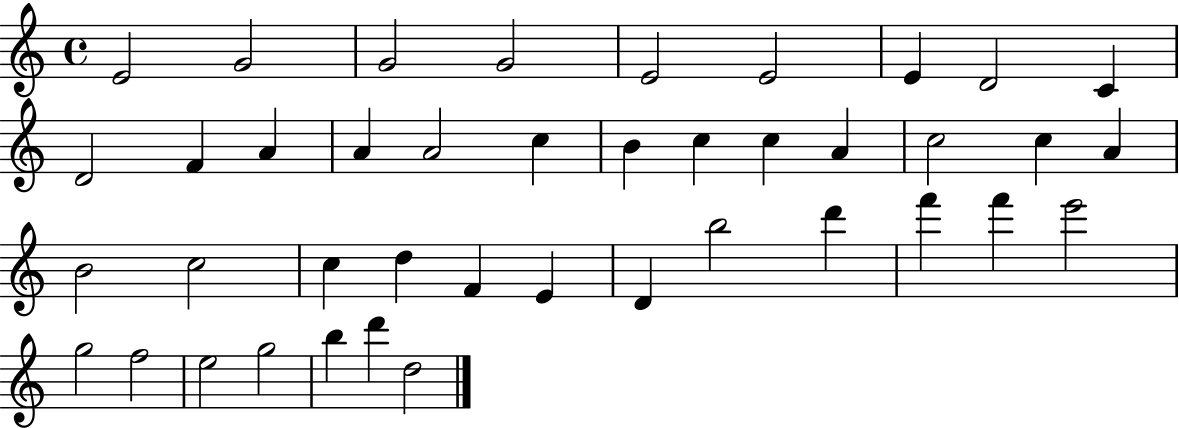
{
  \clef treble
  \time 4/4
  \defaultTimeSignature
  \key c \major
  e'2 g'2 | g'2 g'2 | e'2 e'2 | e'4 d'2 c'4 | \break d'2 f'4 a'4 | a'4 a'2 c''4 | b'4 c''4 c''4 a'4 | c''2 c''4 a'4 | \break b'2 c''2 | c''4 d''4 f'4 e'4 | d'4 b''2 d'''4 | f'''4 f'''4 e'''2 | \break g''2 f''2 | e''2 g''2 | b''4 d'''4 d''2 | \bar "|."
}